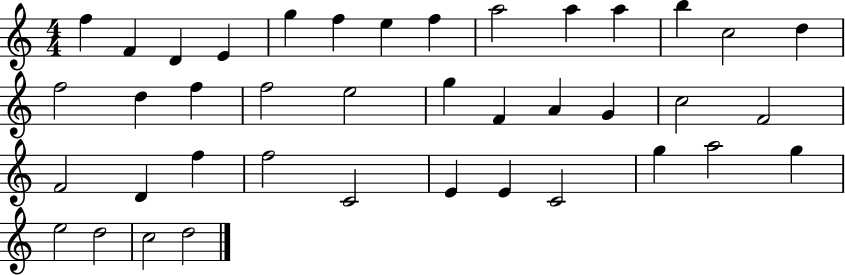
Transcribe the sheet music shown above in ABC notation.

X:1
T:
M:4/4
L:1/8
K:C
f2 F2 D2 E2 | g2 f2 e2 f2 | a4 a2 a2 | b2 c4 d2 |
f4 d2 f2 | f4 e4 | g2 F2 A2 G2 | c4 F4 |
F4 D2 f2 | f4 C4 | E2 E2 C4 | g2 a4 g2 |
e4 d4 | c4 d4 |]